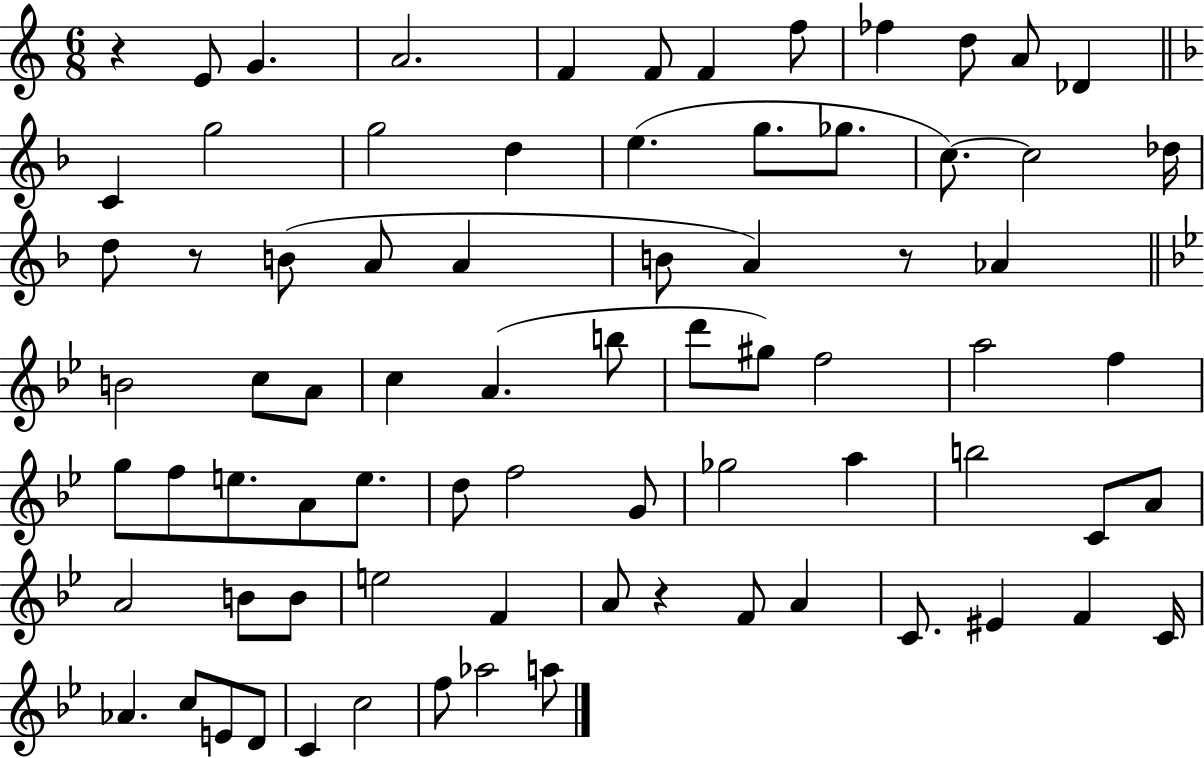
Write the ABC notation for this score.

X:1
T:
M:6/8
L:1/8
K:C
z2 E G3 | A6 | F2 F F2 f | _f2 d A _D2 ||
K:Dm
C2 g4 | g4 d2 | (e3 g3/2 _g3/2 | c3/2-) c4 _d/2 |
d z (=B A A2 | =B A2) z _A2 ||
K:Bb
=B4 c A | c2 (A3 =b | d' ^g) f4 | a4 f2 |
g f =e3/2 A =e3/2 | d f4 G | _g4 a2 | =b4 C A |
A4 =B =B | =e4 F2 | A z2 F A2 | C3/2 ^E2 F2 C/2 |
_A3 c =E D | C2 c4 | f _a4 =a |]